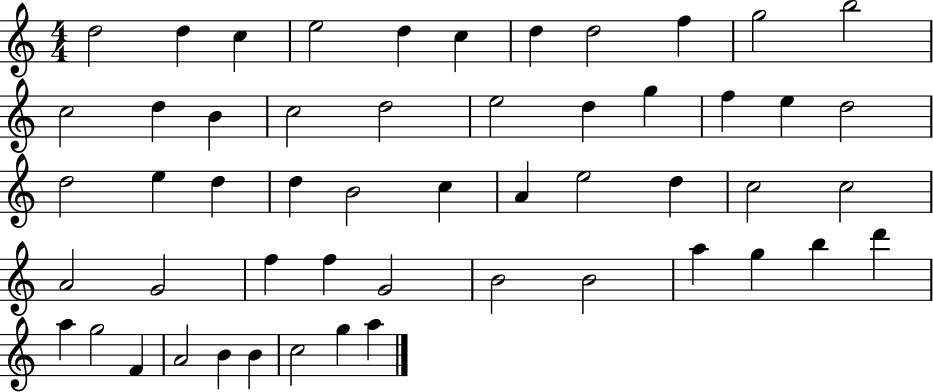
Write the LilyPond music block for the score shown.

{
  \clef treble
  \numericTimeSignature
  \time 4/4
  \key c \major
  d''2 d''4 c''4 | e''2 d''4 c''4 | d''4 d''2 f''4 | g''2 b''2 | \break c''2 d''4 b'4 | c''2 d''2 | e''2 d''4 g''4 | f''4 e''4 d''2 | \break d''2 e''4 d''4 | d''4 b'2 c''4 | a'4 e''2 d''4 | c''2 c''2 | \break a'2 g'2 | f''4 f''4 g'2 | b'2 b'2 | a''4 g''4 b''4 d'''4 | \break a''4 g''2 f'4 | a'2 b'4 b'4 | c''2 g''4 a''4 | \bar "|."
}